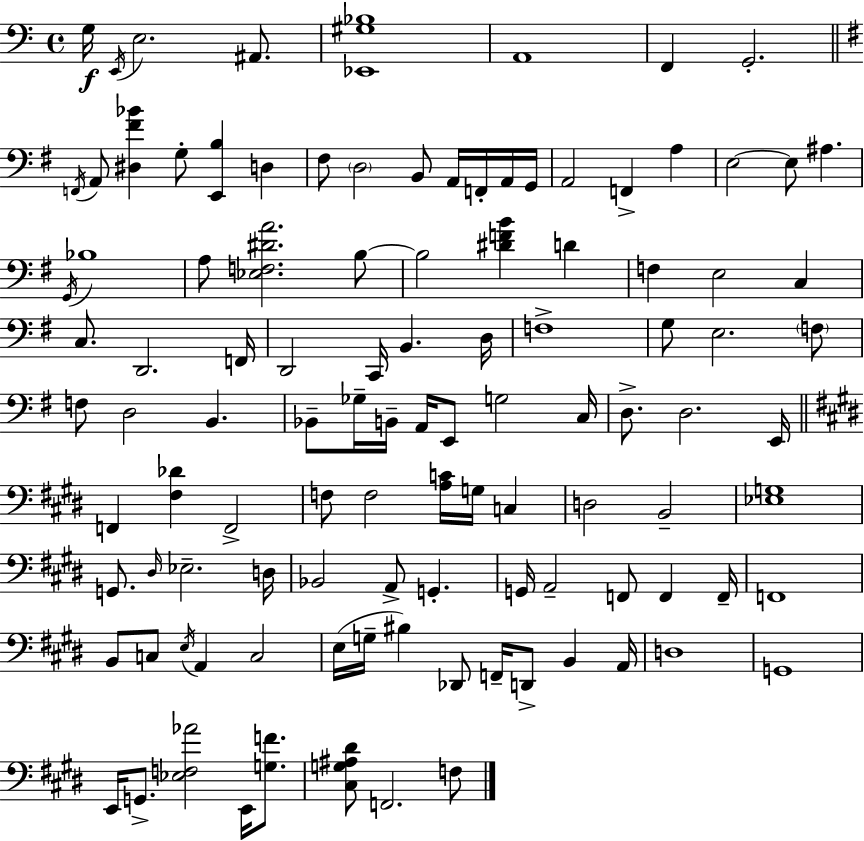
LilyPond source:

{
  \clef bass
  \time 4/4
  \defaultTimeSignature
  \key c \major
  g16\f \acciaccatura { e,16 } e2. ais,8. | <ees, gis bes>1 | a,1 | f,4 g,2.-. | \break \bar "||" \break \key g \major \acciaccatura { f,16 } a,8 <dis fis' bes'>4 g8-. <e, b>4 d4 | fis8 \parenthesize d2 b,8 a,16 f,16-. a,16 g,16 | a,2 f,4-> a4 | e2~ e8 ais4. | \break \acciaccatura { g,16 } bes1 | a8 <ees f dis' a'>2. b8~ | b2 <dis' f' b'>4 d'4 | f4 e2 c4 | \break c8. d,2. f,16 | d,2 c,16 b,4. d16 | f1-> | g8 e2. \parenthesize f8 | \break f8 d2 b,4. | bes,8-- ges16-- b,16-- a,16 e,8 g2 c16 | d8.-> d2. e,16 | \bar "||" \break \key e \major f,4 <fis des'>4 f,2-> | f8 f2 <a c'>16 g16 c4 | d2 b,2-- | <ees g>1 | \break g,8. \grace { dis16 } ees2.-- d16 | bes,2 a,8-> g,4.-. | g,16 a,2-- f,8 f,4 f,16-- | f,1 | \break b,8 c8 \acciaccatura { e16 } a,4 c2 | e16( g16-- bis4) des,8 f,16-- d,8-> b,4 a,16 | d1 | g,1 | \break e,16 g,8.-> <ees f aes'>2 e,16 <g f'>8. | <cis g ais dis'>8 f,2. f8 | \bar "|."
}